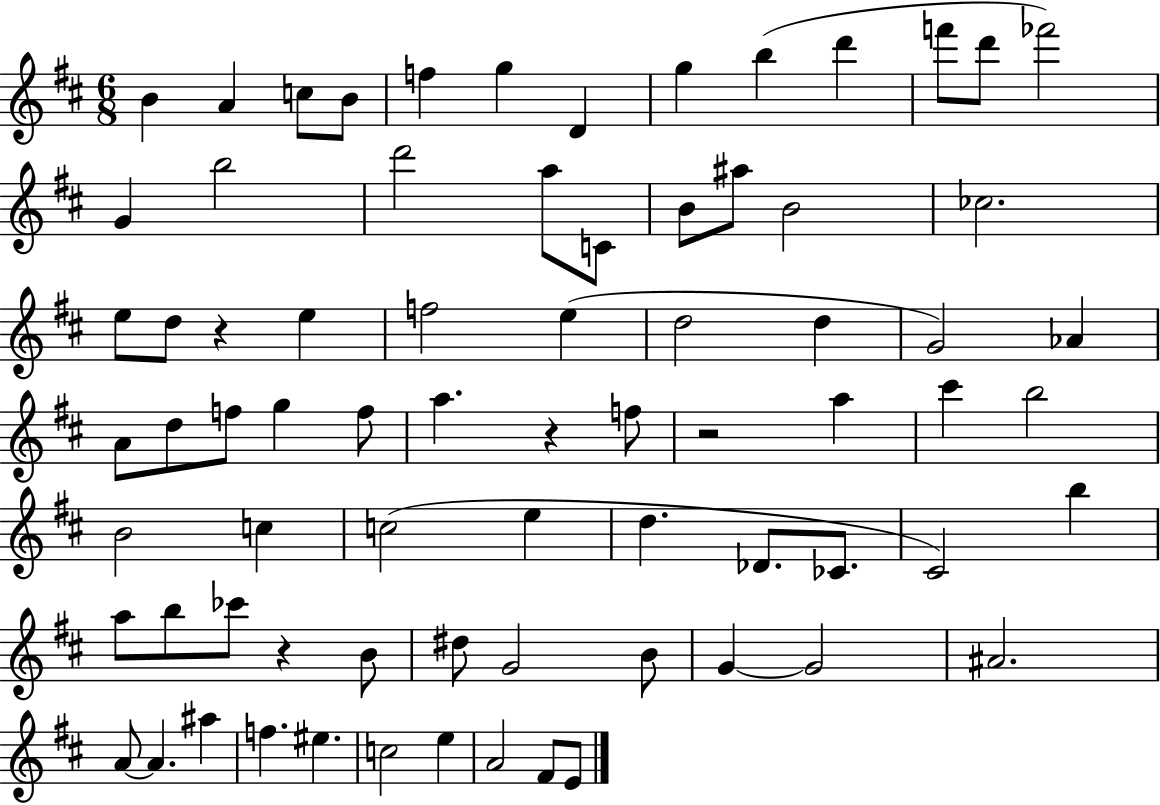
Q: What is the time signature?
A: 6/8